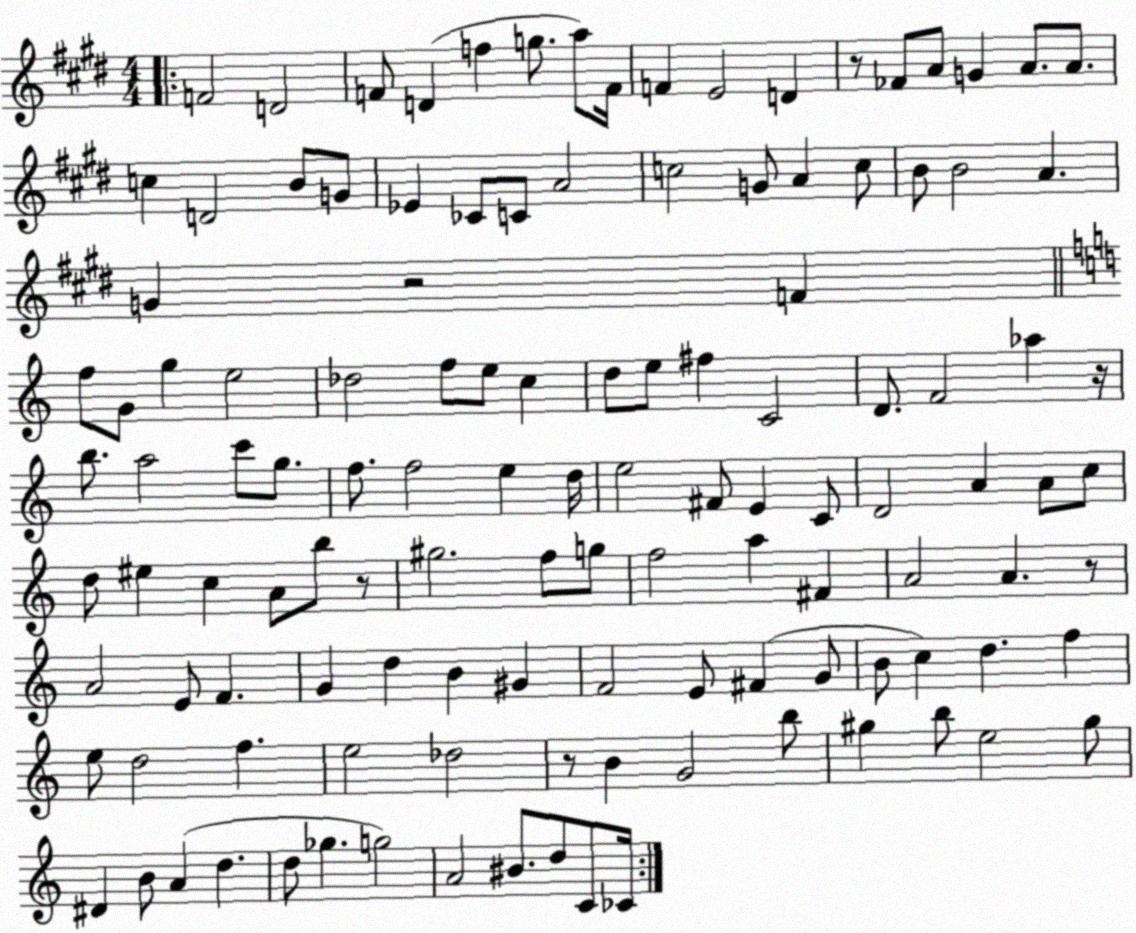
X:1
T:
M:4/4
L:1/8
K:E
|: =F4 =D4 | =F (=D2 =f2 =g3/2 a) =F/2 | =F2 E4 =D2 | z _F A =G2 A3/2 A3/2 |
=c2 =D4 B =G | _E2 _C =C A4 | =c4 =G A2 =c | B B4 A3 |
=G2 z4 =F2 ||
K:C
f G g2 e4 | _d4 f e c2 | d e ^f2 C4 | D3/2 F4 _a2 z/2 |
b3/2 a4 c' g3/2 | f3/2 f4 e2 d/2 | e4 ^F E2 C | D4 A2 A c |
d ^e2 c2 A b z | ^g6 f =g | f4 a2 ^F2 | A4 A3 z |
A4 E F3 | G2 d2 B2 ^G2 | F4 E (^F2 G | B c2) d3 f2 |
e d4 f3 | e4 _d4 | z B2 G4 b | ^g2 b e4 ^g |
^D2 B (A2 =d3 | d _g3 =g4) | A4 ^B3/2 d C _C/2 :|